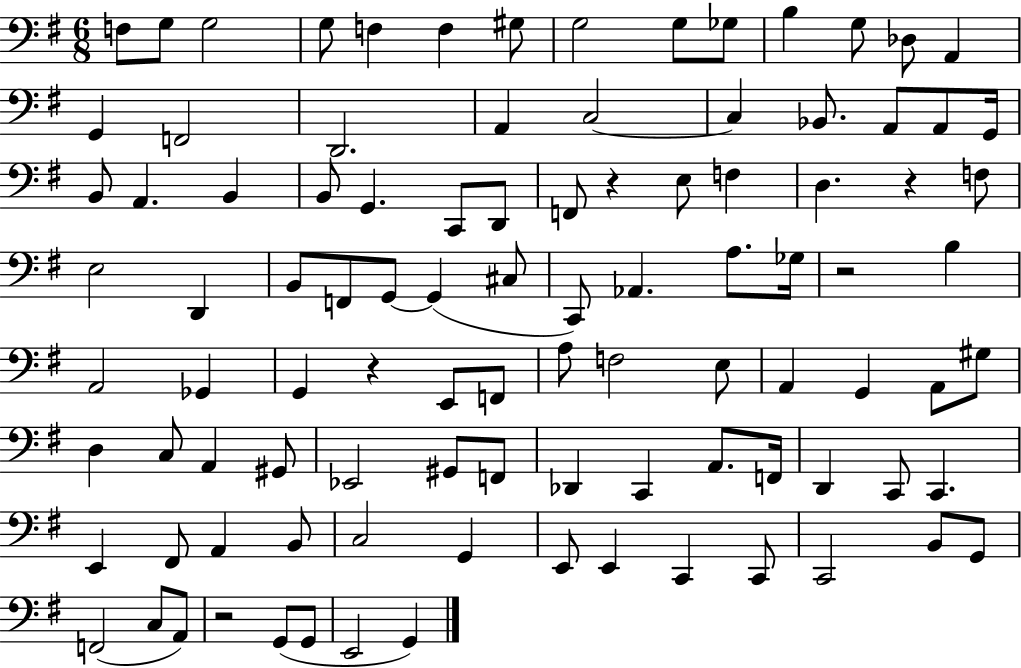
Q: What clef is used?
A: bass